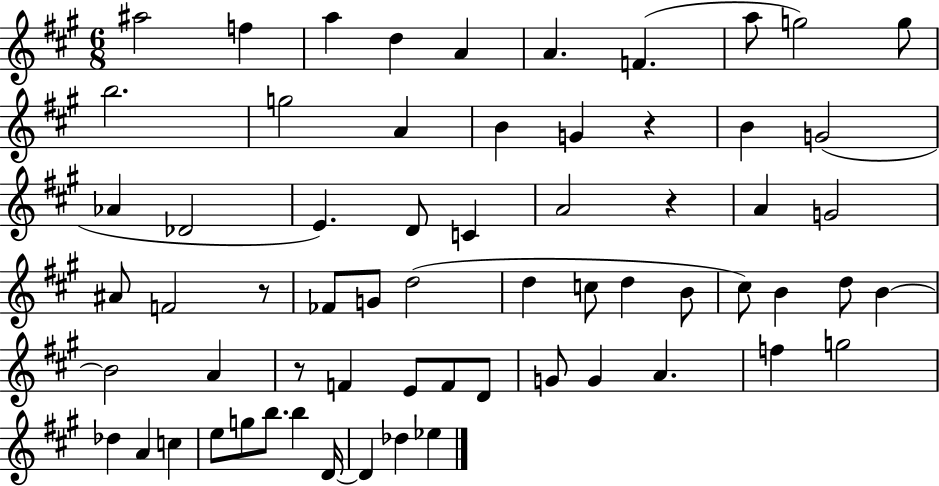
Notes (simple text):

A#5/h F5/q A5/q D5/q A4/q A4/q. F4/q. A5/e G5/h G5/e B5/h. G5/h A4/q B4/q G4/q R/q B4/q G4/h Ab4/q Db4/h E4/q. D4/e C4/q A4/h R/q A4/q G4/h A#4/e F4/h R/e Fb4/e G4/e D5/h D5/q C5/e D5/q B4/e C#5/e B4/q D5/e B4/q B4/h A4/q R/e F4/q E4/e F4/e D4/e G4/e G4/q A4/q. F5/q G5/h Db5/q A4/q C5/q E5/e G5/e B5/e. B5/q D4/s D4/q Db5/q Eb5/q